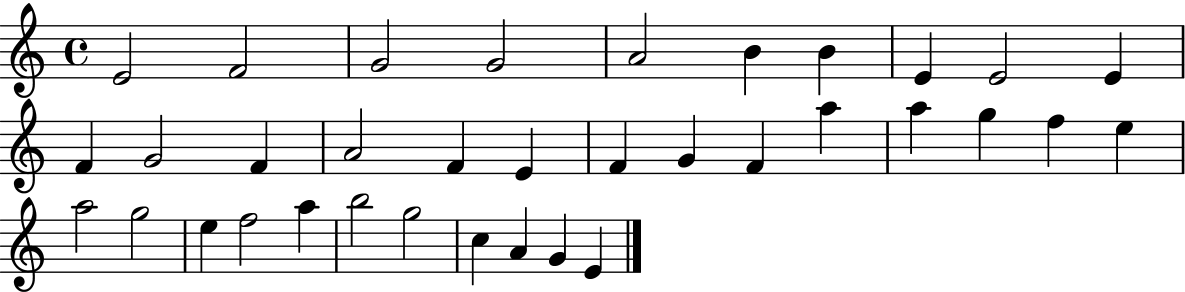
{
  \clef treble
  \time 4/4
  \defaultTimeSignature
  \key c \major
  e'2 f'2 | g'2 g'2 | a'2 b'4 b'4 | e'4 e'2 e'4 | \break f'4 g'2 f'4 | a'2 f'4 e'4 | f'4 g'4 f'4 a''4 | a''4 g''4 f''4 e''4 | \break a''2 g''2 | e''4 f''2 a''4 | b''2 g''2 | c''4 a'4 g'4 e'4 | \break \bar "|."
}